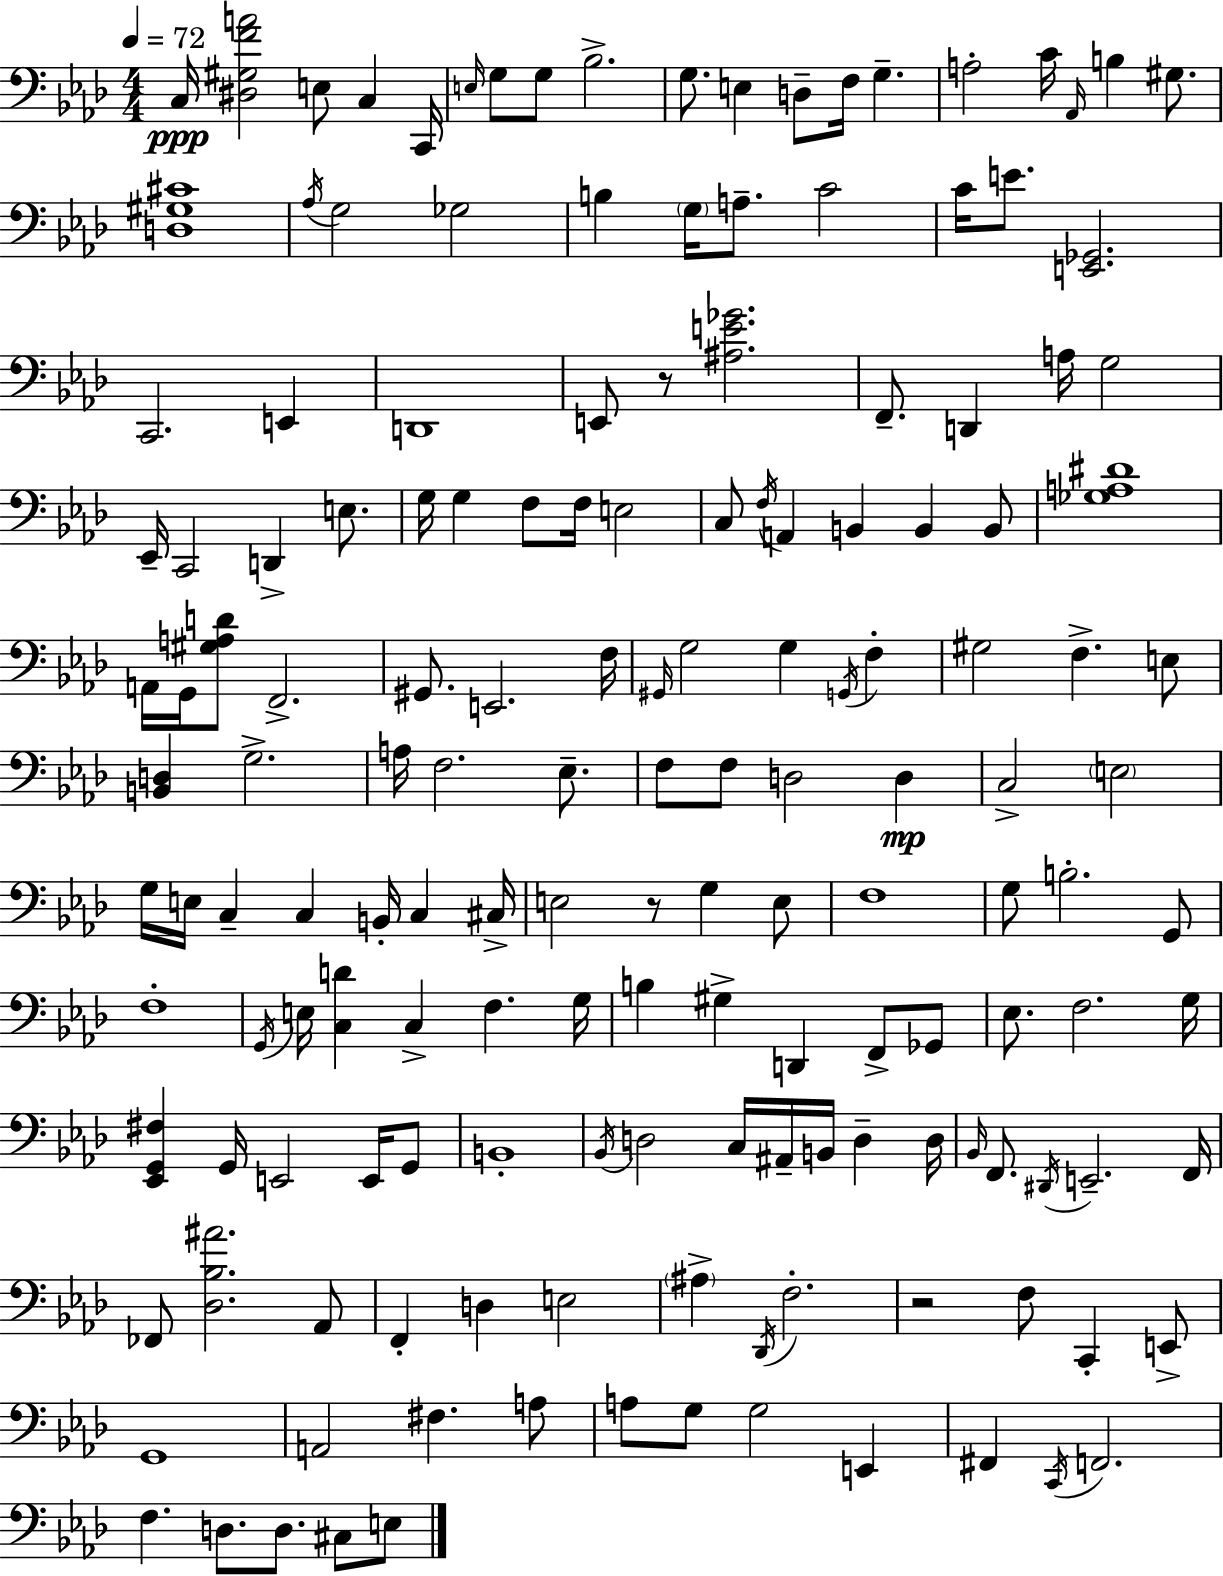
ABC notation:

X:1
T:
M:4/4
L:1/8
Q:1/4=72
K:Ab clef=bass
!ppp!C,/2 [^D,^G,F=A]4 =E, C,2 C,,/2 | {=E,/2} G, G, !accent!B,6 | G,3/2 =E,2 !tenuto!=D, F,/2 !tenuto!G,3 | .=A,4 C/2 {_A,,/2} =B,2 ^G,3/2 |
[=D,^G,^C]8 | {/A,/2} G,4 _G,4 | =B,2 G,/2 !tenuto!=A,3/2 C4 | C/2 =E3/2 [=E,,_G,,]6 |
C,,6 =E,,2 | =D,,8 | =E,, z [^A,=E_G]6 | !tenuto!F,,3/2 =D,,2 =A,/2 G,4 |
!tenuto!E,,/2 C,,4 !accent!=D,,2 =E,3/2 | G,/2 G,2 F, F,/2 =E,4 | C, {/F,/2} =A,,2 =B,,2 =B,,2 =B,, | [_G,=A,^D]8 |
=A,,/2 G,,/2 [^G,=A,=D] !accent!F,,6 | ^G,,3/2 =E,,6 F,/2 | {^G,,/2} =G,4 =G,2 {/=G,,/2} .F,2 | ^G,4 !accent!F,3 =E, |
[=B,,=D,]2 !accent!G,6 | =A,/2 F,6 !tenuto!E,3/2 | F, F, =D,4 !mp!=D,2 | !accent!C,4 =E,4 |
G,/2 =E,/2 !tenuto!C,2 C,2 .=B,,/2 C,2 !accent!^C,/2 | =E,4 z G,2 =E, | F,8 | G, .=B,6 G,, |
.F,8 | {/G,,/2} =E,/2 [C,=D]2 !accent!C,2 F,3 G,/2 | =B,2 !accent!^G,2 =D,,2 !accent!F,, _G,, | E,3/2 F,6 G,/2 |
[E,,G,,^F,]2 G,,/2 =E,,4 =E,,/2 G,, | .=B,,8 | {/B,,/2} =D,4 C,/2 !tenuto!^A,,/2 =B,,/2 !tenuto!=D,2 =D,/2 | {B,,/2} F,,3/2 {/^D,,/2} !tenuto!=E,,6 F,,/2 |
_F,, [D,B,^A]6 _A,, | .F,,2 =D,2 =E,4 | !accent!^A,2 {/D,,/2} .F,6 | z4 F, .C,,2 !accent!=E,, |
G,,8 | =A,,4 ^F,3 =A, | =A, G, G,4 =E,,2 | ^F,,2 {/C,,/2} =F,,6 |
F,3 =D,3/2 =D,3/2 ^C, =E, |]